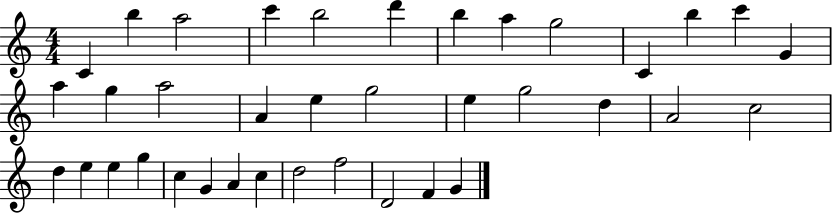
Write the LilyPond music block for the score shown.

{
  \clef treble
  \numericTimeSignature
  \time 4/4
  \key c \major
  c'4 b''4 a''2 | c'''4 b''2 d'''4 | b''4 a''4 g''2 | c'4 b''4 c'''4 g'4 | \break a''4 g''4 a''2 | a'4 e''4 g''2 | e''4 g''2 d''4 | a'2 c''2 | \break d''4 e''4 e''4 g''4 | c''4 g'4 a'4 c''4 | d''2 f''2 | d'2 f'4 g'4 | \break \bar "|."
}